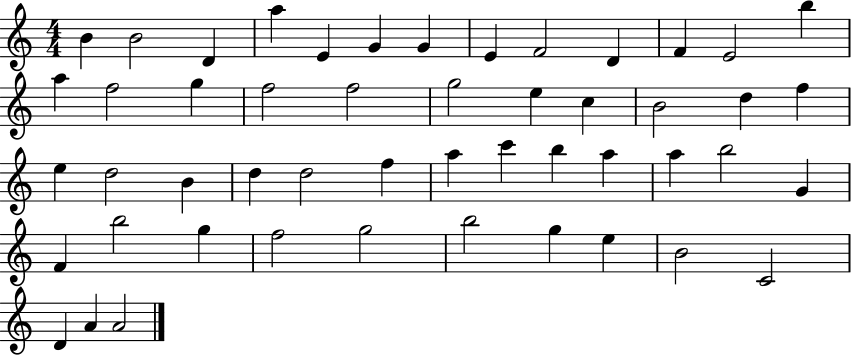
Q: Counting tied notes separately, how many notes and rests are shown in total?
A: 50